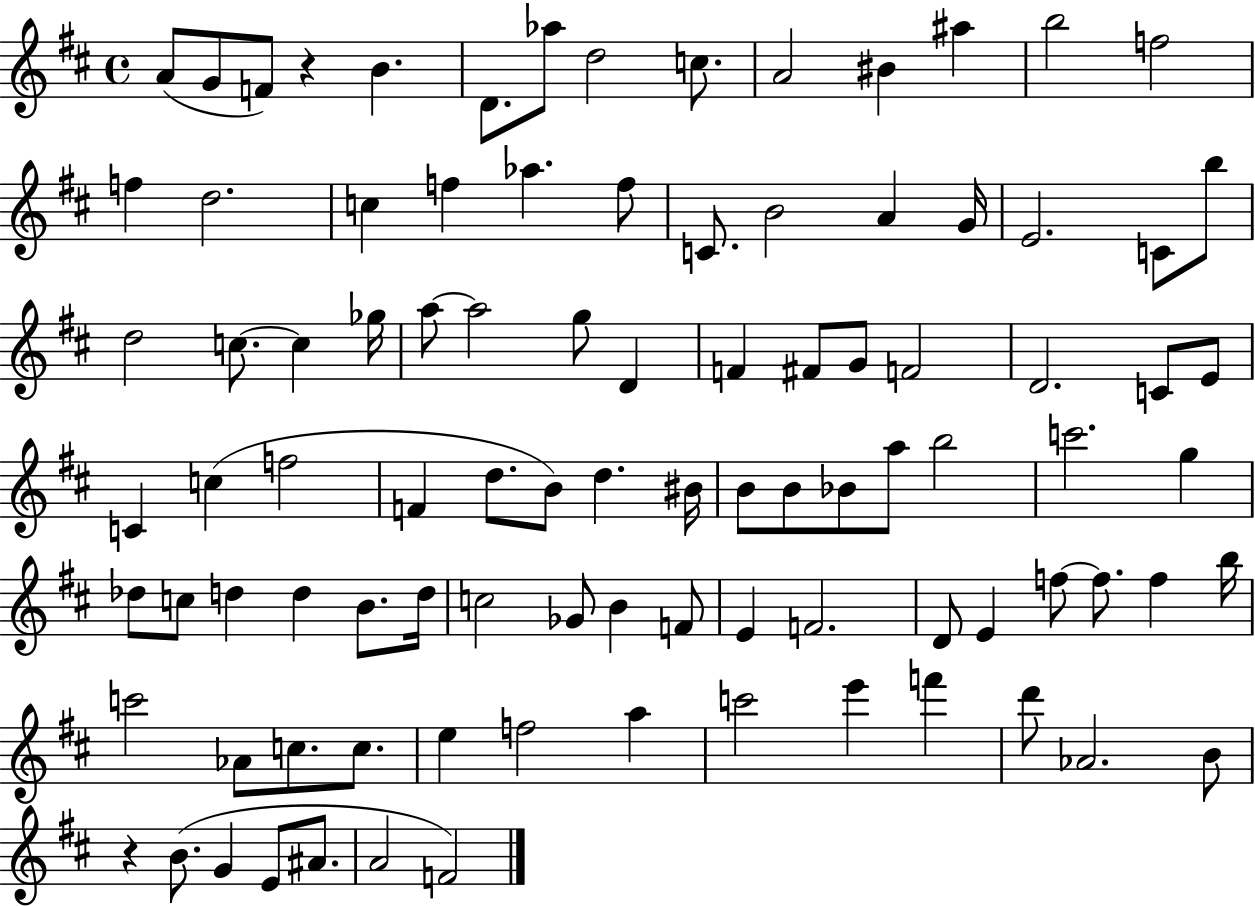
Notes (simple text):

A4/e G4/e F4/e R/q B4/q. D4/e. Ab5/e D5/h C5/e. A4/h B#4/q A#5/q B5/h F5/h F5/q D5/h. C5/q F5/q Ab5/q. F5/e C4/e. B4/h A4/q G4/s E4/h. C4/e B5/e D5/h C5/e. C5/q Gb5/s A5/e A5/h G5/e D4/q F4/q F#4/e G4/e F4/h D4/h. C4/e E4/e C4/q C5/q F5/h F4/q D5/e. B4/e D5/q. B#4/s B4/e B4/e Bb4/e A5/e B5/h C6/h. G5/q Db5/e C5/e D5/q D5/q B4/e. D5/s C5/h Gb4/e B4/q F4/e E4/q F4/h. D4/e E4/q F5/e F5/e. F5/q B5/s C6/h Ab4/e C5/e. C5/e. E5/q F5/h A5/q C6/h E6/q F6/q D6/e Ab4/h. B4/e R/q B4/e. G4/q E4/e A#4/e. A4/h F4/h